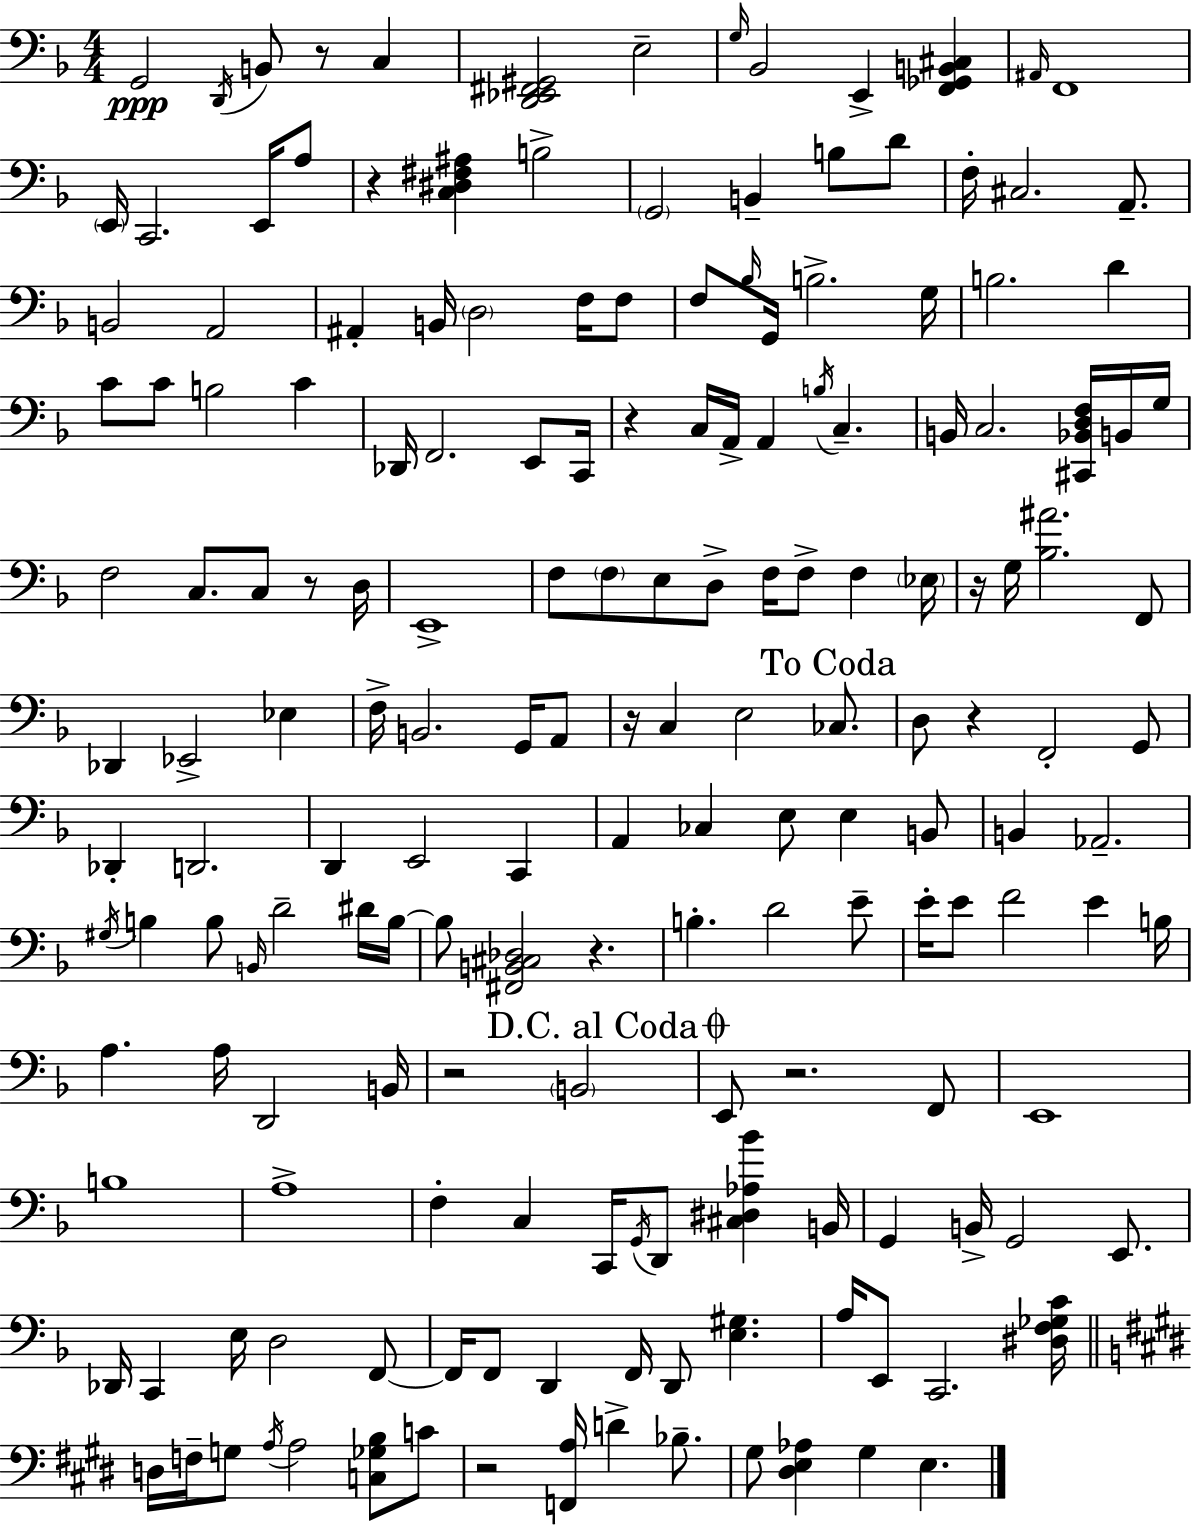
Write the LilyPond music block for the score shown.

{
  \clef bass
  \numericTimeSignature
  \time 4/4
  \key d \minor
  g,2\ppp \acciaccatura { d,16 } b,8 r8 c4 | <d, ees, fis, gis,>2 e2-- | \grace { g16 } bes,2 e,4-> <f, ges, b, cis>4 | \grace { ais,16 } f,1 | \break \parenthesize e,16 c,2. e,16 a8 | r4 <c dis fis ais>4 b2-> | \parenthesize g,2 b,4-- b8 d'8 | f16-. cis2. a,8.-- | \break b,2 a,2 | ais,4-. b,16 \parenthesize d2 f16 f8 | f8 \grace { bes16 } g,16 b2.-> g16 | b2. d'4 | \break c'8 c'8 b2 c'4 | des,16 f,2. e,8 c,16 | r4 c16 a,16-> a,4 \acciaccatura { b16 } c4.-- | b,16 c2. <cis, bes, d f>16 b,16 g16 | \break f2 c8. c8 r8 d16 | e,1-> | f8 \parenthesize f8 e8 d8-> f16 f8-> f4 \parenthesize ees16 | r16 g16 <bes ais'>2. f,8 | \break des,4 ees,2-> ees4 | f16-> b,2. g,16 a,8 | r16 c4 e2 ces8. | \once \override Score.RehearsalMark.break-visibility = #begin-of-line-invisible \once \override Score.RehearsalMark.self-alignment-X = #RIGHT \mark "To Coda" d8 r4 f,2-. g,8 | \break des,4-. d,2. | d,4 e,2 c,4 | a,4 ces4 e8 e4 b,8 | b,4 aes,2.-- | \break \acciaccatura { gis16 } b4 b8 \grace { b,16 } d'2-- dis'16 b16~ | b8 <fis, b, cis des>2 r4. | b4.-. d'2 e'8-- | e'16-. e'8 f'2 e'4 b16 | \break a4. a16 d,2 b,16 | r2 \parenthesize b,2 | \once \override Score.RehearsalMark.break-visibility = #begin-of-line-invisible \once \override Score.RehearsalMark.self-alignment-X = #RIGHT \mark "D.C. al Coda" <>^\markup { \musicglyph "scripts.coda" } e,8 r2. f,8 | e,1 | \break b1 | a1-> | f4-. c4 c,16 \acciaccatura { g,16 } d,8 <cis dis aes bes'>4 b,16 | g,4 b,16-> g,2 e,8. | \break des,16 c,4 e16 d2 f,8~ | f,16 f,8 d,4 f,16 d,8 <e gis>4. | a16 e,8 c,2. <dis f ges c'>16 | \bar "||" \break \key e \major d16 f16-- g8 \acciaccatura { a16 } a2 <c ges b>8 c'8 | r2 <f, a>16 d'4-> bes8.-- | gis8 <dis e aes>4 gis4 e4. | \bar "|."
}